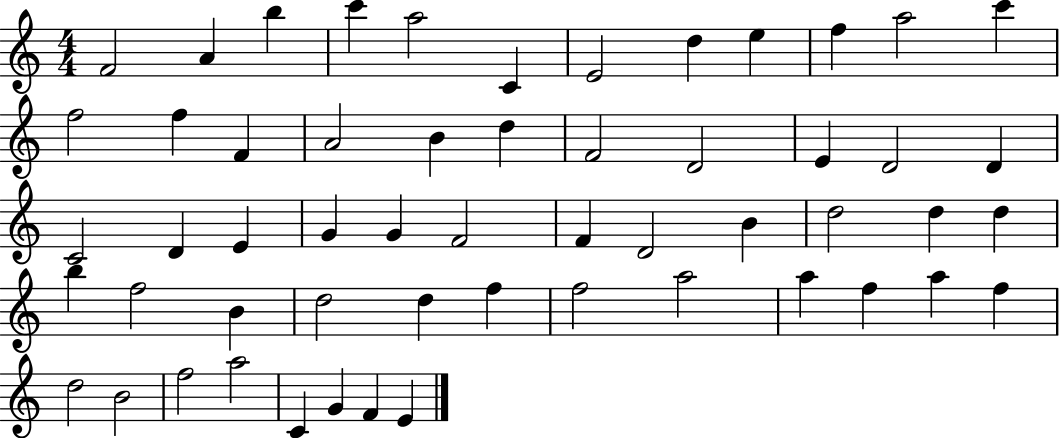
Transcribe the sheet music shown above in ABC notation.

X:1
T:
M:4/4
L:1/8
K:C
F4 A2 b2 | c'2 a4 C2 | E4 d2 e2 | f2 a4 c'2 |
f4 f2 F2 | A4 B2 d2 | F4 D4 | E2 D4 D2 |
C4 D2 E2 | G2 G2 F4 | F2 D4 B2 | d4 d2 d2 |
b2 f4 B2 | d4 d2 f2 | f4 a4 | a2 f2 a2 f2 |
d4 B4 | f4 a4 | C2 G2 F2 E2 |]